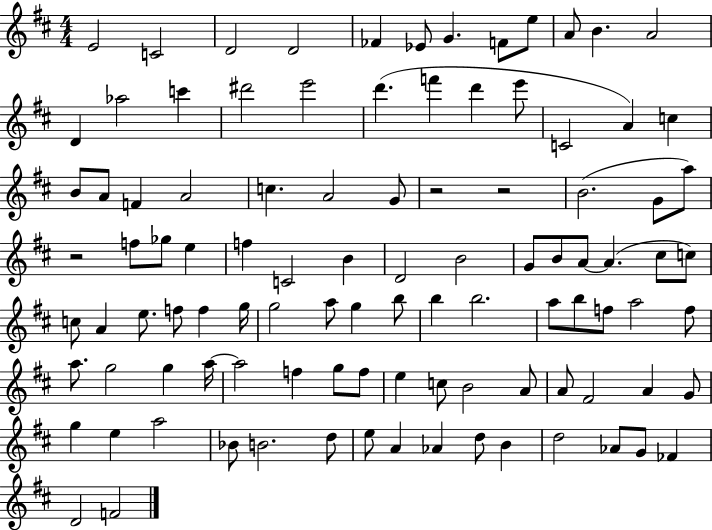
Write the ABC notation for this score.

X:1
T:
M:4/4
L:1/8
K:D
E4 =C4 | D4 D4 | _F2 _E G3 =F =e | A B3 A4 |
D2 _a4 =c'2 | ^d'4 e'4 | (d'3 =f'2 d'2 e' | =C4 A2) =c2 |
B A =F2 A4 | =c3 A4 G | z4 z4 | (B6 G a) |
z4 =f _g e2 | =f2 =C4 B2 | D4 B4 | G B A- (A3 c =c) |
=c A2 e3/2 =f =f2 g/2 | g4 a g2 b | b2 b6 | a b =f a4 =f |
a3/2 g4 g2 a/2- | a4 =f2 g =f | e2 =c B4 A | A F4 A2 G |
g2 e2 a4 | _B =B6 d | e A2 _A2 d B2 | d4 _A G _F2 |
D4 =F4 |]